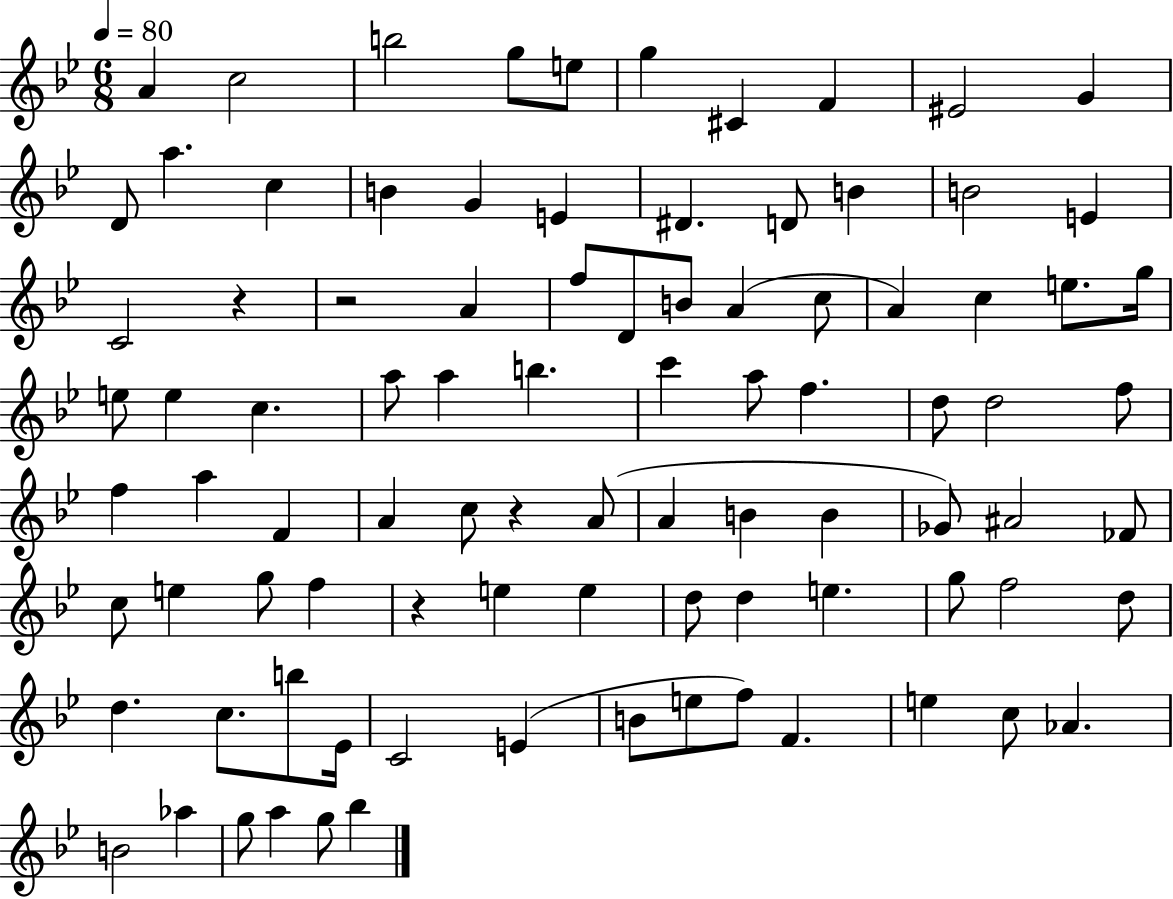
{
  \clef treble
  \numericTimeSignature
  \time 6/8
  \key bes \major
  \tempo 4 = 80
  a'4 c''2 | b''2 g''8 e''8 | g''4 cis'4 f'4 | eis'2 g'4 | \break d'8 a''4. c''4 | b'4 g'4 e'4 | dis'4. d'8 b'4 | b'2 e'4 | \break c'2 r4 | r2 a'4 | f''8 d'8 b'8 a'4( c''8 | a'4) c''4 e''8. g''16 | \break e''8 e''4 c''4. | a''8 a''4 b''4. | c'''4 a''8 f''4. | d''8 d''2 f''8 | \break f''4 a''4 f'4 | a'4 c''8 r4 a'8( | a'4 b'4 b'4 | ges'8) ais'2 fes'8 | \break c''8 e''4 g''8 f''4 | r4 e''4 e''4 | d''8 d''4 e''4. | g''8 f''2 d''8 | \break d''4. c''8. b''8 ees'16 | c'2 e'4( | b'8 e''8 f''8) f'4. | e''4 c''8 aes'4. | \break b'2 aes''4 | g''8 a''4 g''8 bes''4 | \bar "|."
}